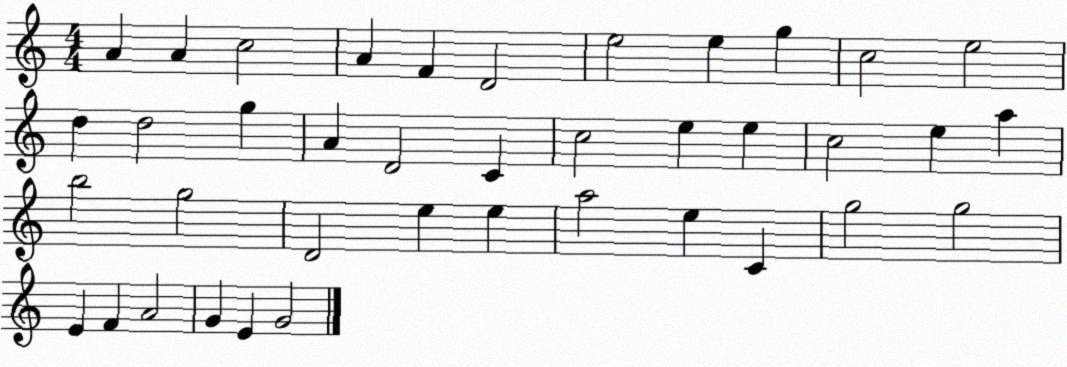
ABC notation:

X:1
T:
M:4/4
L:1/8
K:C
A2 A2 c4 | A2 F2 D4 | e4 e2 g2 | c4 e4 |
d2 d4 g2 | A2 D4 C2 | c4 e2 e2 | c4 e2 a2 |
b4 g4 | D4 e2 e2 | a4 e2 C2 | g4 g4 |
E2 F2 A4 | G2 E2 G4 |]